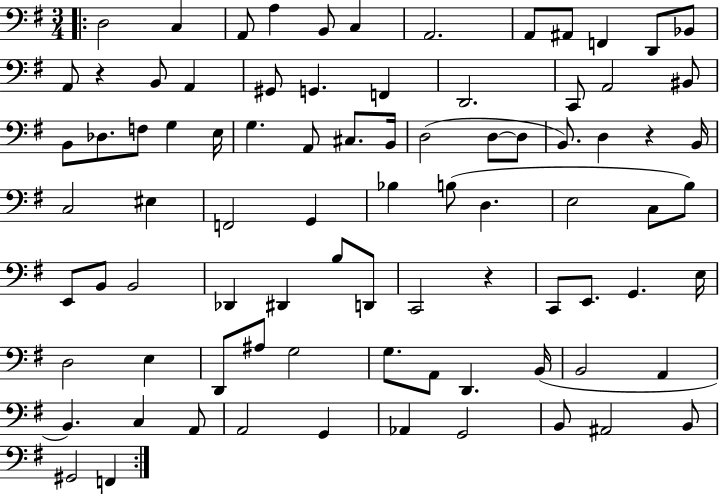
X:1
T:
M:3/4
L:1/8
K:G clef=bass
|: D,4 C,2 | A,, A,2 B,, C,2 | A,,6 | A,, ^A,, =F,,2 D,, _B,, |
A,, z2 B,, A,,2 | ^G,, =G,,3 =F,,2 | D,,6 | C,, A,,4 ^B,, |
B,, _D,3/2 =F, G,2 E,/2 | G,3 A,, ^C,3/2 B,,/2 | (D,4 D,- D, | B,,3/2) D,2 z2 B,,/2 |
C,4 ^E,2 | =F,,4 G,,2 | _B,2 (=B, D,3 | E,4 C, B,) |
E,, B,, B,,4 | _D,,2 ^D,,2 B, =D,, | C,,4 z2 | C,, E,,3/2 G,,3 E,/2 |
D,4 E,2 | D,, ^A, G,4 | G,3/2 A,, D,,3 (B,,/2 | B,,4 A,,2 |
B,,3) C,2 A,, | A,,4 G,,2 | _A,,2 G,,4 | B,, ^A,,4 B,, |
^G,,4 =F,,2 :|